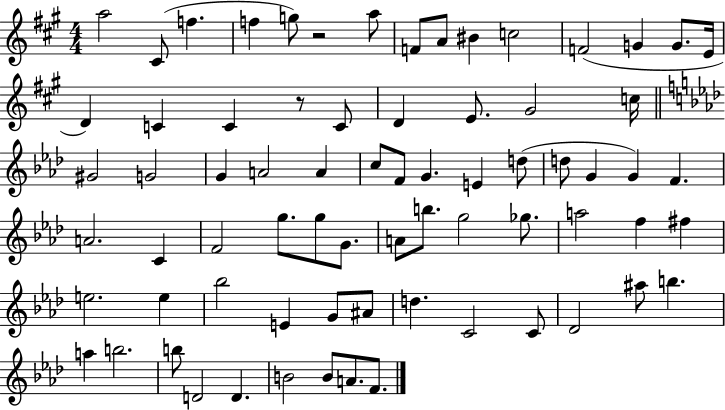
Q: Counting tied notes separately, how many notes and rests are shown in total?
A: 72